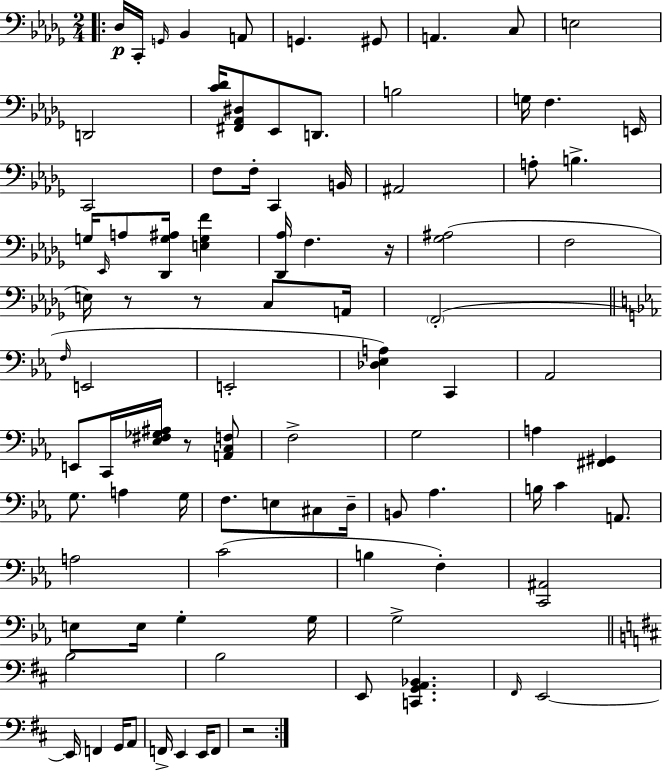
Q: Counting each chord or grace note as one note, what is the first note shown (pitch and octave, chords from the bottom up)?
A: Db3